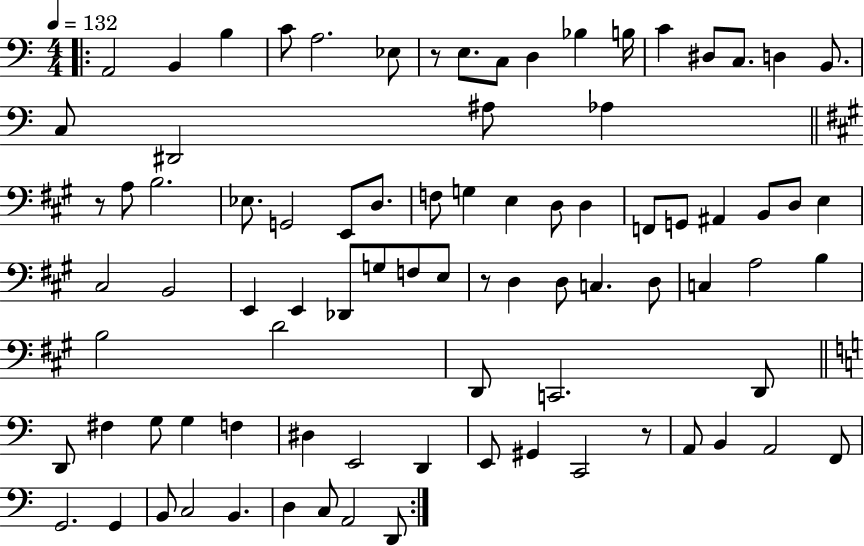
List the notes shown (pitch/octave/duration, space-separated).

A2/h B2/q B3/q C4/e A3/h. Eb3/e R/e E3/e. C3/e D3/q Bb3/q B3/s C4/q D#3/e C3/e. D3/q B2/e. C3/e D#2/h A#3/e Ab3/q R/e A3/e B3/h. Eb3/e. G2/h E2/e D3/e. F3/e G3/q E3/q D3/e D3/q F2/e G2/e A#2/q B2/e D3/e E3/q C#3/h B2/h E2/q E2/q Db2/e G3/e F3/e E3/e R/e D3/q D3/e C3/q. D3/e C3/q A3/h B3/q B3/h D4/h D2/e C2/h. D2/e D2/e F#3/q G3/e G3/q F3/q D#3/q E2/h D2/q E2/e G#2/q C2/h R/e A2/e B2/q A2/h F2/e G2/h. G2/q B2/e C3/h B2/q. D3/q C3/e A2/h D2/e